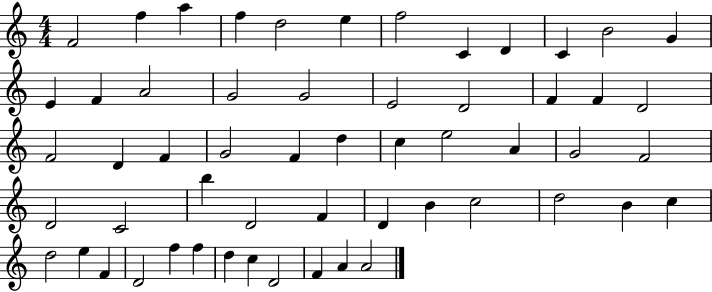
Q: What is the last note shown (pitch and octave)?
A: A4